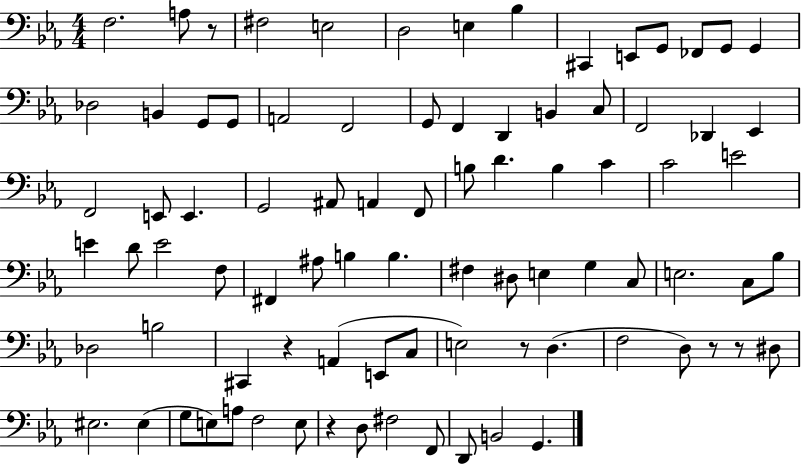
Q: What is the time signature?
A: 4/4